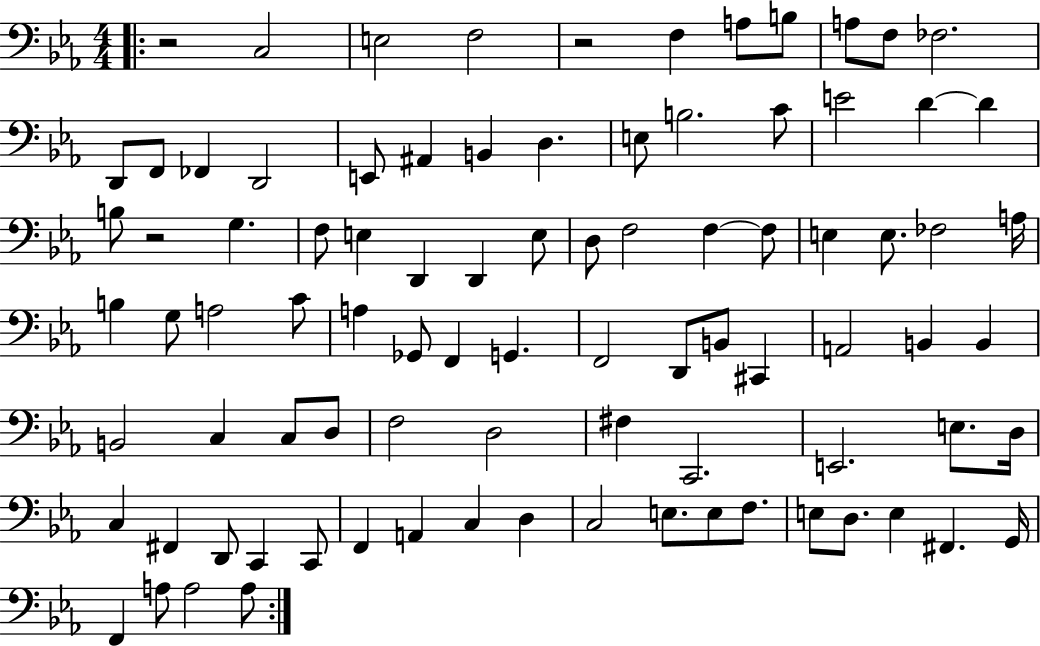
{
  \clef bass
  \numericTimeSignature
  \time 4/4
  \key ees \major
  \repeat volta 2 { \bar ".|:" r2 c2 | e2 f2 | r2 f4 a8 b8 | a8 f8 fes2. | \break d,8 f,8 fes,4 d,2 | e,8 ais,4 b,4 d4. | e8 b2. c'8 | e'2 d'4~ d'4 | \break b8 r2 g4. | f8 e4 d,4 d,4 e8 | d8 f2 f4~ f8 | e4 e8. fes2 a16 | \break b4 g8 a2 c'8 | a4 ges,8 f,4 g,4. | f,2 d,8 b,8 cis,4 | a,2 b,4 b,4 | \break b,2 c4 c8 d8 | f2 d2 | fis4 c,2. | e,2. e8. d16 | \break c4 fis,4 d,8 c,4 c,8 | f,4 a,4 c4 d4 | c2 e8. e8 f8. | e8 d8. e4 fis,4. g,16 | \break f,4 a8 a2 a8 | }
}